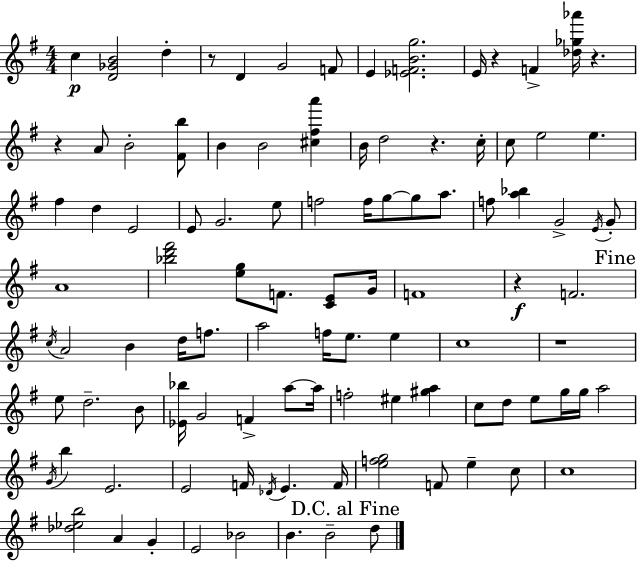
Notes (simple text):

C5/q [D4,Gb4,B4]/h D5/q R/e D4/q G4/h F4/e E4/q [Eb4,F4,B4,G5]/h. E4/s R/q F4/q [Db5,Gb5,Ab6]/s R/q. R/q A4/e B4/h [F#4,B5]/e B4/q B4/h [C#5,F#5,A6]/q B4/s D5/h R/q. C5/s C5/e E5/h E5/q. F#5/q D5/q E4/h E4/e G4/h. E5/e F5/h F5/s G5/e G5/e A5/e. F5/e [A5,Bb5]/q G4/h {E4/s} G4/e A4/w [Bb5,D6,F#6]/h [E5,G5]/e F4/e. [C4,E4]/e G4/s F4/w R/q F4/h. {C5/s} A4/h B4/q D5/s F5/e. A5/h F5/s E5/e. E5/q C5/w R/w E5/e D5/h. B4/e [Eb4,Bb5]/s G4/h F4/q A5/e A5/s F5/h E#5/q [G#5,A5]/q C5/e D5/e E5/e G5/s G5/s A5/h {G4/s} B5/q E4/h. E4/h F4/s {Db4/s} E4/q. F4/s [E5,F5,G5]/h F4/e E5/q C5/e C5/w [Db5,Eb5,B5]/h A4/q G4/q E4/h Bb4/h B4/q. B4/h D5/e